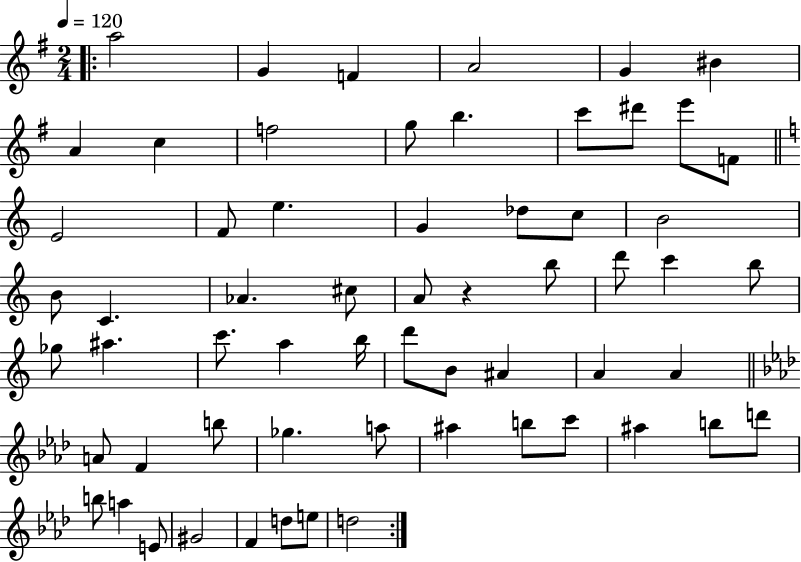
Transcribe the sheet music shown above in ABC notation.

X:1
T:
M:2/4
L:1/8
Q:1/4=120
K:G
|: a4 | G2 =F2 | A4 | G2 ^B2 |
A2 c2 | =f4 | g b3 | c' ^d' e' =F ||
K:C
E4 | F e3 | G2 _d c | B4 |
B C3 | _A3 ^c | A z2 b | d' c'2 b |
_g ^a3 | c'3/2 a2 b/2 | d' B ^A2 | A2 A2 ||
K:Ab
=A F2 =b | _g3 =a | ^a2 =b c' | ^a2 =b =d' |
=b =a2 =E | ^G4 | F2 =d =e | =d4 :|